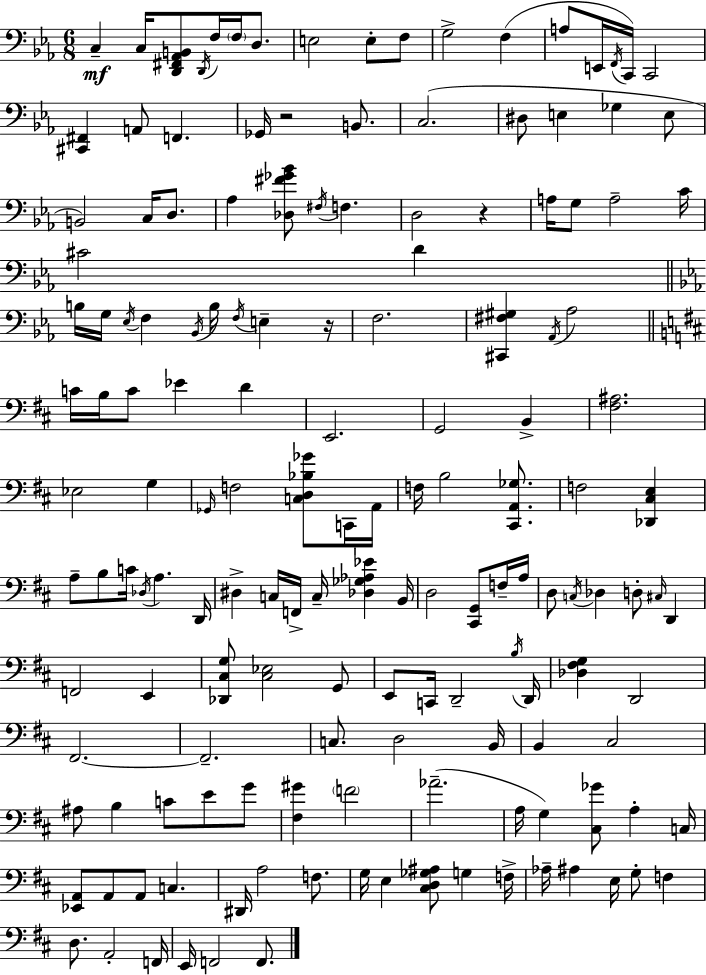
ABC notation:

X:1
T:
M:6/8
L:1/8
K:Eb clef=bass
!mf!!tenuto!C,2 C,/2 [D,,^F,,A,,=B,,] {/D,,/2} =F,/2 =F,/2 D,3/2 | =E,4 .=E, F, | !accent!G,4 (F,2 | =A, =E,,/2 {/F,,/2} C,,/2) C,,4 |
[^C,,^F,,]2 =A,, =F,,3 | _G,,/2 z4 =B,,3/2 | (C,6 | ^D, =E,2 _G,2 =E, |
=B,,4) C,/2 D,3/2 | A,2 [_D,^F_GB] {/^F,/2} =F,3 | D,4 z2 | =A,/2 G, !tenuto!=A,4 C/2 |
^C4 D2 ||
K:Cm clef=bass
=B,/2 G,/2 {/E,/2} F,2 {/_B,,/2} =B,/2 {/F,/2} !tenuto!=E,2 z/2 | F,6 | [^C,,^F,^G,]2 {/A,,/2} A,4 ||
K:Bm clef=bass
=C/2 B,/2 =C _E2 D2 | E,,6 | G,,4 !accent!B,,2 | [F,^A,]6 |
_E,4 G,2 | {_G,,/2} =F,4 [=C,D,_B,_G] =C,,/2 A,,/2 | =F,/2 B,4 [C,,A,,_G,]3/2 | =F,4 [_D,,C,E,]2 |
!tenuto!A, B, =C/2 {/_D,/2} A,3 =D,,/2 | !accent!^D,2 =C,/2 !accent!=F,,/2 !tenuto!=C,/2 [_D,_G,_A,_E]2 B,,/2 | D,4 [C,,G,,] !tenuto!=F,/2 A,/2 | D, {/=C,/2} _D,2 .=D, {^C,/2} =D,,2 |
=F,,4 E,,2 | [_D,,C,G,] [C,_E,]4 G,, | E,, =C,,/2 !tenuto!D,,4 {/B,/2} D,,/2 | [_D,F,G,]2 =D,,4 |
F,,6- | !tenuto!F,,6 | =C,3/2 D,4 B,,/2 | B,,2 C,4 |
^A, B,2 =C E G | [F,^G]2 =F4 | (!tenuto!_A6 | A,/2 G,2) [C,_G] .A,2 =C,/2 |
[_E,,A,,] A,, A,, =C,3 | ^D,,/2 A,4 =F,3/2 | G,/2 E,2 [C,D,_G,^A,] =G,2 !accent!=F,/2 | !tenuto!_A,/2 ^A,2 E,/2 .G, =F,2 |
D,3/2 .A,,4 =F,,/2 | E,,/2 =F,,4 =F,,3/2 |]